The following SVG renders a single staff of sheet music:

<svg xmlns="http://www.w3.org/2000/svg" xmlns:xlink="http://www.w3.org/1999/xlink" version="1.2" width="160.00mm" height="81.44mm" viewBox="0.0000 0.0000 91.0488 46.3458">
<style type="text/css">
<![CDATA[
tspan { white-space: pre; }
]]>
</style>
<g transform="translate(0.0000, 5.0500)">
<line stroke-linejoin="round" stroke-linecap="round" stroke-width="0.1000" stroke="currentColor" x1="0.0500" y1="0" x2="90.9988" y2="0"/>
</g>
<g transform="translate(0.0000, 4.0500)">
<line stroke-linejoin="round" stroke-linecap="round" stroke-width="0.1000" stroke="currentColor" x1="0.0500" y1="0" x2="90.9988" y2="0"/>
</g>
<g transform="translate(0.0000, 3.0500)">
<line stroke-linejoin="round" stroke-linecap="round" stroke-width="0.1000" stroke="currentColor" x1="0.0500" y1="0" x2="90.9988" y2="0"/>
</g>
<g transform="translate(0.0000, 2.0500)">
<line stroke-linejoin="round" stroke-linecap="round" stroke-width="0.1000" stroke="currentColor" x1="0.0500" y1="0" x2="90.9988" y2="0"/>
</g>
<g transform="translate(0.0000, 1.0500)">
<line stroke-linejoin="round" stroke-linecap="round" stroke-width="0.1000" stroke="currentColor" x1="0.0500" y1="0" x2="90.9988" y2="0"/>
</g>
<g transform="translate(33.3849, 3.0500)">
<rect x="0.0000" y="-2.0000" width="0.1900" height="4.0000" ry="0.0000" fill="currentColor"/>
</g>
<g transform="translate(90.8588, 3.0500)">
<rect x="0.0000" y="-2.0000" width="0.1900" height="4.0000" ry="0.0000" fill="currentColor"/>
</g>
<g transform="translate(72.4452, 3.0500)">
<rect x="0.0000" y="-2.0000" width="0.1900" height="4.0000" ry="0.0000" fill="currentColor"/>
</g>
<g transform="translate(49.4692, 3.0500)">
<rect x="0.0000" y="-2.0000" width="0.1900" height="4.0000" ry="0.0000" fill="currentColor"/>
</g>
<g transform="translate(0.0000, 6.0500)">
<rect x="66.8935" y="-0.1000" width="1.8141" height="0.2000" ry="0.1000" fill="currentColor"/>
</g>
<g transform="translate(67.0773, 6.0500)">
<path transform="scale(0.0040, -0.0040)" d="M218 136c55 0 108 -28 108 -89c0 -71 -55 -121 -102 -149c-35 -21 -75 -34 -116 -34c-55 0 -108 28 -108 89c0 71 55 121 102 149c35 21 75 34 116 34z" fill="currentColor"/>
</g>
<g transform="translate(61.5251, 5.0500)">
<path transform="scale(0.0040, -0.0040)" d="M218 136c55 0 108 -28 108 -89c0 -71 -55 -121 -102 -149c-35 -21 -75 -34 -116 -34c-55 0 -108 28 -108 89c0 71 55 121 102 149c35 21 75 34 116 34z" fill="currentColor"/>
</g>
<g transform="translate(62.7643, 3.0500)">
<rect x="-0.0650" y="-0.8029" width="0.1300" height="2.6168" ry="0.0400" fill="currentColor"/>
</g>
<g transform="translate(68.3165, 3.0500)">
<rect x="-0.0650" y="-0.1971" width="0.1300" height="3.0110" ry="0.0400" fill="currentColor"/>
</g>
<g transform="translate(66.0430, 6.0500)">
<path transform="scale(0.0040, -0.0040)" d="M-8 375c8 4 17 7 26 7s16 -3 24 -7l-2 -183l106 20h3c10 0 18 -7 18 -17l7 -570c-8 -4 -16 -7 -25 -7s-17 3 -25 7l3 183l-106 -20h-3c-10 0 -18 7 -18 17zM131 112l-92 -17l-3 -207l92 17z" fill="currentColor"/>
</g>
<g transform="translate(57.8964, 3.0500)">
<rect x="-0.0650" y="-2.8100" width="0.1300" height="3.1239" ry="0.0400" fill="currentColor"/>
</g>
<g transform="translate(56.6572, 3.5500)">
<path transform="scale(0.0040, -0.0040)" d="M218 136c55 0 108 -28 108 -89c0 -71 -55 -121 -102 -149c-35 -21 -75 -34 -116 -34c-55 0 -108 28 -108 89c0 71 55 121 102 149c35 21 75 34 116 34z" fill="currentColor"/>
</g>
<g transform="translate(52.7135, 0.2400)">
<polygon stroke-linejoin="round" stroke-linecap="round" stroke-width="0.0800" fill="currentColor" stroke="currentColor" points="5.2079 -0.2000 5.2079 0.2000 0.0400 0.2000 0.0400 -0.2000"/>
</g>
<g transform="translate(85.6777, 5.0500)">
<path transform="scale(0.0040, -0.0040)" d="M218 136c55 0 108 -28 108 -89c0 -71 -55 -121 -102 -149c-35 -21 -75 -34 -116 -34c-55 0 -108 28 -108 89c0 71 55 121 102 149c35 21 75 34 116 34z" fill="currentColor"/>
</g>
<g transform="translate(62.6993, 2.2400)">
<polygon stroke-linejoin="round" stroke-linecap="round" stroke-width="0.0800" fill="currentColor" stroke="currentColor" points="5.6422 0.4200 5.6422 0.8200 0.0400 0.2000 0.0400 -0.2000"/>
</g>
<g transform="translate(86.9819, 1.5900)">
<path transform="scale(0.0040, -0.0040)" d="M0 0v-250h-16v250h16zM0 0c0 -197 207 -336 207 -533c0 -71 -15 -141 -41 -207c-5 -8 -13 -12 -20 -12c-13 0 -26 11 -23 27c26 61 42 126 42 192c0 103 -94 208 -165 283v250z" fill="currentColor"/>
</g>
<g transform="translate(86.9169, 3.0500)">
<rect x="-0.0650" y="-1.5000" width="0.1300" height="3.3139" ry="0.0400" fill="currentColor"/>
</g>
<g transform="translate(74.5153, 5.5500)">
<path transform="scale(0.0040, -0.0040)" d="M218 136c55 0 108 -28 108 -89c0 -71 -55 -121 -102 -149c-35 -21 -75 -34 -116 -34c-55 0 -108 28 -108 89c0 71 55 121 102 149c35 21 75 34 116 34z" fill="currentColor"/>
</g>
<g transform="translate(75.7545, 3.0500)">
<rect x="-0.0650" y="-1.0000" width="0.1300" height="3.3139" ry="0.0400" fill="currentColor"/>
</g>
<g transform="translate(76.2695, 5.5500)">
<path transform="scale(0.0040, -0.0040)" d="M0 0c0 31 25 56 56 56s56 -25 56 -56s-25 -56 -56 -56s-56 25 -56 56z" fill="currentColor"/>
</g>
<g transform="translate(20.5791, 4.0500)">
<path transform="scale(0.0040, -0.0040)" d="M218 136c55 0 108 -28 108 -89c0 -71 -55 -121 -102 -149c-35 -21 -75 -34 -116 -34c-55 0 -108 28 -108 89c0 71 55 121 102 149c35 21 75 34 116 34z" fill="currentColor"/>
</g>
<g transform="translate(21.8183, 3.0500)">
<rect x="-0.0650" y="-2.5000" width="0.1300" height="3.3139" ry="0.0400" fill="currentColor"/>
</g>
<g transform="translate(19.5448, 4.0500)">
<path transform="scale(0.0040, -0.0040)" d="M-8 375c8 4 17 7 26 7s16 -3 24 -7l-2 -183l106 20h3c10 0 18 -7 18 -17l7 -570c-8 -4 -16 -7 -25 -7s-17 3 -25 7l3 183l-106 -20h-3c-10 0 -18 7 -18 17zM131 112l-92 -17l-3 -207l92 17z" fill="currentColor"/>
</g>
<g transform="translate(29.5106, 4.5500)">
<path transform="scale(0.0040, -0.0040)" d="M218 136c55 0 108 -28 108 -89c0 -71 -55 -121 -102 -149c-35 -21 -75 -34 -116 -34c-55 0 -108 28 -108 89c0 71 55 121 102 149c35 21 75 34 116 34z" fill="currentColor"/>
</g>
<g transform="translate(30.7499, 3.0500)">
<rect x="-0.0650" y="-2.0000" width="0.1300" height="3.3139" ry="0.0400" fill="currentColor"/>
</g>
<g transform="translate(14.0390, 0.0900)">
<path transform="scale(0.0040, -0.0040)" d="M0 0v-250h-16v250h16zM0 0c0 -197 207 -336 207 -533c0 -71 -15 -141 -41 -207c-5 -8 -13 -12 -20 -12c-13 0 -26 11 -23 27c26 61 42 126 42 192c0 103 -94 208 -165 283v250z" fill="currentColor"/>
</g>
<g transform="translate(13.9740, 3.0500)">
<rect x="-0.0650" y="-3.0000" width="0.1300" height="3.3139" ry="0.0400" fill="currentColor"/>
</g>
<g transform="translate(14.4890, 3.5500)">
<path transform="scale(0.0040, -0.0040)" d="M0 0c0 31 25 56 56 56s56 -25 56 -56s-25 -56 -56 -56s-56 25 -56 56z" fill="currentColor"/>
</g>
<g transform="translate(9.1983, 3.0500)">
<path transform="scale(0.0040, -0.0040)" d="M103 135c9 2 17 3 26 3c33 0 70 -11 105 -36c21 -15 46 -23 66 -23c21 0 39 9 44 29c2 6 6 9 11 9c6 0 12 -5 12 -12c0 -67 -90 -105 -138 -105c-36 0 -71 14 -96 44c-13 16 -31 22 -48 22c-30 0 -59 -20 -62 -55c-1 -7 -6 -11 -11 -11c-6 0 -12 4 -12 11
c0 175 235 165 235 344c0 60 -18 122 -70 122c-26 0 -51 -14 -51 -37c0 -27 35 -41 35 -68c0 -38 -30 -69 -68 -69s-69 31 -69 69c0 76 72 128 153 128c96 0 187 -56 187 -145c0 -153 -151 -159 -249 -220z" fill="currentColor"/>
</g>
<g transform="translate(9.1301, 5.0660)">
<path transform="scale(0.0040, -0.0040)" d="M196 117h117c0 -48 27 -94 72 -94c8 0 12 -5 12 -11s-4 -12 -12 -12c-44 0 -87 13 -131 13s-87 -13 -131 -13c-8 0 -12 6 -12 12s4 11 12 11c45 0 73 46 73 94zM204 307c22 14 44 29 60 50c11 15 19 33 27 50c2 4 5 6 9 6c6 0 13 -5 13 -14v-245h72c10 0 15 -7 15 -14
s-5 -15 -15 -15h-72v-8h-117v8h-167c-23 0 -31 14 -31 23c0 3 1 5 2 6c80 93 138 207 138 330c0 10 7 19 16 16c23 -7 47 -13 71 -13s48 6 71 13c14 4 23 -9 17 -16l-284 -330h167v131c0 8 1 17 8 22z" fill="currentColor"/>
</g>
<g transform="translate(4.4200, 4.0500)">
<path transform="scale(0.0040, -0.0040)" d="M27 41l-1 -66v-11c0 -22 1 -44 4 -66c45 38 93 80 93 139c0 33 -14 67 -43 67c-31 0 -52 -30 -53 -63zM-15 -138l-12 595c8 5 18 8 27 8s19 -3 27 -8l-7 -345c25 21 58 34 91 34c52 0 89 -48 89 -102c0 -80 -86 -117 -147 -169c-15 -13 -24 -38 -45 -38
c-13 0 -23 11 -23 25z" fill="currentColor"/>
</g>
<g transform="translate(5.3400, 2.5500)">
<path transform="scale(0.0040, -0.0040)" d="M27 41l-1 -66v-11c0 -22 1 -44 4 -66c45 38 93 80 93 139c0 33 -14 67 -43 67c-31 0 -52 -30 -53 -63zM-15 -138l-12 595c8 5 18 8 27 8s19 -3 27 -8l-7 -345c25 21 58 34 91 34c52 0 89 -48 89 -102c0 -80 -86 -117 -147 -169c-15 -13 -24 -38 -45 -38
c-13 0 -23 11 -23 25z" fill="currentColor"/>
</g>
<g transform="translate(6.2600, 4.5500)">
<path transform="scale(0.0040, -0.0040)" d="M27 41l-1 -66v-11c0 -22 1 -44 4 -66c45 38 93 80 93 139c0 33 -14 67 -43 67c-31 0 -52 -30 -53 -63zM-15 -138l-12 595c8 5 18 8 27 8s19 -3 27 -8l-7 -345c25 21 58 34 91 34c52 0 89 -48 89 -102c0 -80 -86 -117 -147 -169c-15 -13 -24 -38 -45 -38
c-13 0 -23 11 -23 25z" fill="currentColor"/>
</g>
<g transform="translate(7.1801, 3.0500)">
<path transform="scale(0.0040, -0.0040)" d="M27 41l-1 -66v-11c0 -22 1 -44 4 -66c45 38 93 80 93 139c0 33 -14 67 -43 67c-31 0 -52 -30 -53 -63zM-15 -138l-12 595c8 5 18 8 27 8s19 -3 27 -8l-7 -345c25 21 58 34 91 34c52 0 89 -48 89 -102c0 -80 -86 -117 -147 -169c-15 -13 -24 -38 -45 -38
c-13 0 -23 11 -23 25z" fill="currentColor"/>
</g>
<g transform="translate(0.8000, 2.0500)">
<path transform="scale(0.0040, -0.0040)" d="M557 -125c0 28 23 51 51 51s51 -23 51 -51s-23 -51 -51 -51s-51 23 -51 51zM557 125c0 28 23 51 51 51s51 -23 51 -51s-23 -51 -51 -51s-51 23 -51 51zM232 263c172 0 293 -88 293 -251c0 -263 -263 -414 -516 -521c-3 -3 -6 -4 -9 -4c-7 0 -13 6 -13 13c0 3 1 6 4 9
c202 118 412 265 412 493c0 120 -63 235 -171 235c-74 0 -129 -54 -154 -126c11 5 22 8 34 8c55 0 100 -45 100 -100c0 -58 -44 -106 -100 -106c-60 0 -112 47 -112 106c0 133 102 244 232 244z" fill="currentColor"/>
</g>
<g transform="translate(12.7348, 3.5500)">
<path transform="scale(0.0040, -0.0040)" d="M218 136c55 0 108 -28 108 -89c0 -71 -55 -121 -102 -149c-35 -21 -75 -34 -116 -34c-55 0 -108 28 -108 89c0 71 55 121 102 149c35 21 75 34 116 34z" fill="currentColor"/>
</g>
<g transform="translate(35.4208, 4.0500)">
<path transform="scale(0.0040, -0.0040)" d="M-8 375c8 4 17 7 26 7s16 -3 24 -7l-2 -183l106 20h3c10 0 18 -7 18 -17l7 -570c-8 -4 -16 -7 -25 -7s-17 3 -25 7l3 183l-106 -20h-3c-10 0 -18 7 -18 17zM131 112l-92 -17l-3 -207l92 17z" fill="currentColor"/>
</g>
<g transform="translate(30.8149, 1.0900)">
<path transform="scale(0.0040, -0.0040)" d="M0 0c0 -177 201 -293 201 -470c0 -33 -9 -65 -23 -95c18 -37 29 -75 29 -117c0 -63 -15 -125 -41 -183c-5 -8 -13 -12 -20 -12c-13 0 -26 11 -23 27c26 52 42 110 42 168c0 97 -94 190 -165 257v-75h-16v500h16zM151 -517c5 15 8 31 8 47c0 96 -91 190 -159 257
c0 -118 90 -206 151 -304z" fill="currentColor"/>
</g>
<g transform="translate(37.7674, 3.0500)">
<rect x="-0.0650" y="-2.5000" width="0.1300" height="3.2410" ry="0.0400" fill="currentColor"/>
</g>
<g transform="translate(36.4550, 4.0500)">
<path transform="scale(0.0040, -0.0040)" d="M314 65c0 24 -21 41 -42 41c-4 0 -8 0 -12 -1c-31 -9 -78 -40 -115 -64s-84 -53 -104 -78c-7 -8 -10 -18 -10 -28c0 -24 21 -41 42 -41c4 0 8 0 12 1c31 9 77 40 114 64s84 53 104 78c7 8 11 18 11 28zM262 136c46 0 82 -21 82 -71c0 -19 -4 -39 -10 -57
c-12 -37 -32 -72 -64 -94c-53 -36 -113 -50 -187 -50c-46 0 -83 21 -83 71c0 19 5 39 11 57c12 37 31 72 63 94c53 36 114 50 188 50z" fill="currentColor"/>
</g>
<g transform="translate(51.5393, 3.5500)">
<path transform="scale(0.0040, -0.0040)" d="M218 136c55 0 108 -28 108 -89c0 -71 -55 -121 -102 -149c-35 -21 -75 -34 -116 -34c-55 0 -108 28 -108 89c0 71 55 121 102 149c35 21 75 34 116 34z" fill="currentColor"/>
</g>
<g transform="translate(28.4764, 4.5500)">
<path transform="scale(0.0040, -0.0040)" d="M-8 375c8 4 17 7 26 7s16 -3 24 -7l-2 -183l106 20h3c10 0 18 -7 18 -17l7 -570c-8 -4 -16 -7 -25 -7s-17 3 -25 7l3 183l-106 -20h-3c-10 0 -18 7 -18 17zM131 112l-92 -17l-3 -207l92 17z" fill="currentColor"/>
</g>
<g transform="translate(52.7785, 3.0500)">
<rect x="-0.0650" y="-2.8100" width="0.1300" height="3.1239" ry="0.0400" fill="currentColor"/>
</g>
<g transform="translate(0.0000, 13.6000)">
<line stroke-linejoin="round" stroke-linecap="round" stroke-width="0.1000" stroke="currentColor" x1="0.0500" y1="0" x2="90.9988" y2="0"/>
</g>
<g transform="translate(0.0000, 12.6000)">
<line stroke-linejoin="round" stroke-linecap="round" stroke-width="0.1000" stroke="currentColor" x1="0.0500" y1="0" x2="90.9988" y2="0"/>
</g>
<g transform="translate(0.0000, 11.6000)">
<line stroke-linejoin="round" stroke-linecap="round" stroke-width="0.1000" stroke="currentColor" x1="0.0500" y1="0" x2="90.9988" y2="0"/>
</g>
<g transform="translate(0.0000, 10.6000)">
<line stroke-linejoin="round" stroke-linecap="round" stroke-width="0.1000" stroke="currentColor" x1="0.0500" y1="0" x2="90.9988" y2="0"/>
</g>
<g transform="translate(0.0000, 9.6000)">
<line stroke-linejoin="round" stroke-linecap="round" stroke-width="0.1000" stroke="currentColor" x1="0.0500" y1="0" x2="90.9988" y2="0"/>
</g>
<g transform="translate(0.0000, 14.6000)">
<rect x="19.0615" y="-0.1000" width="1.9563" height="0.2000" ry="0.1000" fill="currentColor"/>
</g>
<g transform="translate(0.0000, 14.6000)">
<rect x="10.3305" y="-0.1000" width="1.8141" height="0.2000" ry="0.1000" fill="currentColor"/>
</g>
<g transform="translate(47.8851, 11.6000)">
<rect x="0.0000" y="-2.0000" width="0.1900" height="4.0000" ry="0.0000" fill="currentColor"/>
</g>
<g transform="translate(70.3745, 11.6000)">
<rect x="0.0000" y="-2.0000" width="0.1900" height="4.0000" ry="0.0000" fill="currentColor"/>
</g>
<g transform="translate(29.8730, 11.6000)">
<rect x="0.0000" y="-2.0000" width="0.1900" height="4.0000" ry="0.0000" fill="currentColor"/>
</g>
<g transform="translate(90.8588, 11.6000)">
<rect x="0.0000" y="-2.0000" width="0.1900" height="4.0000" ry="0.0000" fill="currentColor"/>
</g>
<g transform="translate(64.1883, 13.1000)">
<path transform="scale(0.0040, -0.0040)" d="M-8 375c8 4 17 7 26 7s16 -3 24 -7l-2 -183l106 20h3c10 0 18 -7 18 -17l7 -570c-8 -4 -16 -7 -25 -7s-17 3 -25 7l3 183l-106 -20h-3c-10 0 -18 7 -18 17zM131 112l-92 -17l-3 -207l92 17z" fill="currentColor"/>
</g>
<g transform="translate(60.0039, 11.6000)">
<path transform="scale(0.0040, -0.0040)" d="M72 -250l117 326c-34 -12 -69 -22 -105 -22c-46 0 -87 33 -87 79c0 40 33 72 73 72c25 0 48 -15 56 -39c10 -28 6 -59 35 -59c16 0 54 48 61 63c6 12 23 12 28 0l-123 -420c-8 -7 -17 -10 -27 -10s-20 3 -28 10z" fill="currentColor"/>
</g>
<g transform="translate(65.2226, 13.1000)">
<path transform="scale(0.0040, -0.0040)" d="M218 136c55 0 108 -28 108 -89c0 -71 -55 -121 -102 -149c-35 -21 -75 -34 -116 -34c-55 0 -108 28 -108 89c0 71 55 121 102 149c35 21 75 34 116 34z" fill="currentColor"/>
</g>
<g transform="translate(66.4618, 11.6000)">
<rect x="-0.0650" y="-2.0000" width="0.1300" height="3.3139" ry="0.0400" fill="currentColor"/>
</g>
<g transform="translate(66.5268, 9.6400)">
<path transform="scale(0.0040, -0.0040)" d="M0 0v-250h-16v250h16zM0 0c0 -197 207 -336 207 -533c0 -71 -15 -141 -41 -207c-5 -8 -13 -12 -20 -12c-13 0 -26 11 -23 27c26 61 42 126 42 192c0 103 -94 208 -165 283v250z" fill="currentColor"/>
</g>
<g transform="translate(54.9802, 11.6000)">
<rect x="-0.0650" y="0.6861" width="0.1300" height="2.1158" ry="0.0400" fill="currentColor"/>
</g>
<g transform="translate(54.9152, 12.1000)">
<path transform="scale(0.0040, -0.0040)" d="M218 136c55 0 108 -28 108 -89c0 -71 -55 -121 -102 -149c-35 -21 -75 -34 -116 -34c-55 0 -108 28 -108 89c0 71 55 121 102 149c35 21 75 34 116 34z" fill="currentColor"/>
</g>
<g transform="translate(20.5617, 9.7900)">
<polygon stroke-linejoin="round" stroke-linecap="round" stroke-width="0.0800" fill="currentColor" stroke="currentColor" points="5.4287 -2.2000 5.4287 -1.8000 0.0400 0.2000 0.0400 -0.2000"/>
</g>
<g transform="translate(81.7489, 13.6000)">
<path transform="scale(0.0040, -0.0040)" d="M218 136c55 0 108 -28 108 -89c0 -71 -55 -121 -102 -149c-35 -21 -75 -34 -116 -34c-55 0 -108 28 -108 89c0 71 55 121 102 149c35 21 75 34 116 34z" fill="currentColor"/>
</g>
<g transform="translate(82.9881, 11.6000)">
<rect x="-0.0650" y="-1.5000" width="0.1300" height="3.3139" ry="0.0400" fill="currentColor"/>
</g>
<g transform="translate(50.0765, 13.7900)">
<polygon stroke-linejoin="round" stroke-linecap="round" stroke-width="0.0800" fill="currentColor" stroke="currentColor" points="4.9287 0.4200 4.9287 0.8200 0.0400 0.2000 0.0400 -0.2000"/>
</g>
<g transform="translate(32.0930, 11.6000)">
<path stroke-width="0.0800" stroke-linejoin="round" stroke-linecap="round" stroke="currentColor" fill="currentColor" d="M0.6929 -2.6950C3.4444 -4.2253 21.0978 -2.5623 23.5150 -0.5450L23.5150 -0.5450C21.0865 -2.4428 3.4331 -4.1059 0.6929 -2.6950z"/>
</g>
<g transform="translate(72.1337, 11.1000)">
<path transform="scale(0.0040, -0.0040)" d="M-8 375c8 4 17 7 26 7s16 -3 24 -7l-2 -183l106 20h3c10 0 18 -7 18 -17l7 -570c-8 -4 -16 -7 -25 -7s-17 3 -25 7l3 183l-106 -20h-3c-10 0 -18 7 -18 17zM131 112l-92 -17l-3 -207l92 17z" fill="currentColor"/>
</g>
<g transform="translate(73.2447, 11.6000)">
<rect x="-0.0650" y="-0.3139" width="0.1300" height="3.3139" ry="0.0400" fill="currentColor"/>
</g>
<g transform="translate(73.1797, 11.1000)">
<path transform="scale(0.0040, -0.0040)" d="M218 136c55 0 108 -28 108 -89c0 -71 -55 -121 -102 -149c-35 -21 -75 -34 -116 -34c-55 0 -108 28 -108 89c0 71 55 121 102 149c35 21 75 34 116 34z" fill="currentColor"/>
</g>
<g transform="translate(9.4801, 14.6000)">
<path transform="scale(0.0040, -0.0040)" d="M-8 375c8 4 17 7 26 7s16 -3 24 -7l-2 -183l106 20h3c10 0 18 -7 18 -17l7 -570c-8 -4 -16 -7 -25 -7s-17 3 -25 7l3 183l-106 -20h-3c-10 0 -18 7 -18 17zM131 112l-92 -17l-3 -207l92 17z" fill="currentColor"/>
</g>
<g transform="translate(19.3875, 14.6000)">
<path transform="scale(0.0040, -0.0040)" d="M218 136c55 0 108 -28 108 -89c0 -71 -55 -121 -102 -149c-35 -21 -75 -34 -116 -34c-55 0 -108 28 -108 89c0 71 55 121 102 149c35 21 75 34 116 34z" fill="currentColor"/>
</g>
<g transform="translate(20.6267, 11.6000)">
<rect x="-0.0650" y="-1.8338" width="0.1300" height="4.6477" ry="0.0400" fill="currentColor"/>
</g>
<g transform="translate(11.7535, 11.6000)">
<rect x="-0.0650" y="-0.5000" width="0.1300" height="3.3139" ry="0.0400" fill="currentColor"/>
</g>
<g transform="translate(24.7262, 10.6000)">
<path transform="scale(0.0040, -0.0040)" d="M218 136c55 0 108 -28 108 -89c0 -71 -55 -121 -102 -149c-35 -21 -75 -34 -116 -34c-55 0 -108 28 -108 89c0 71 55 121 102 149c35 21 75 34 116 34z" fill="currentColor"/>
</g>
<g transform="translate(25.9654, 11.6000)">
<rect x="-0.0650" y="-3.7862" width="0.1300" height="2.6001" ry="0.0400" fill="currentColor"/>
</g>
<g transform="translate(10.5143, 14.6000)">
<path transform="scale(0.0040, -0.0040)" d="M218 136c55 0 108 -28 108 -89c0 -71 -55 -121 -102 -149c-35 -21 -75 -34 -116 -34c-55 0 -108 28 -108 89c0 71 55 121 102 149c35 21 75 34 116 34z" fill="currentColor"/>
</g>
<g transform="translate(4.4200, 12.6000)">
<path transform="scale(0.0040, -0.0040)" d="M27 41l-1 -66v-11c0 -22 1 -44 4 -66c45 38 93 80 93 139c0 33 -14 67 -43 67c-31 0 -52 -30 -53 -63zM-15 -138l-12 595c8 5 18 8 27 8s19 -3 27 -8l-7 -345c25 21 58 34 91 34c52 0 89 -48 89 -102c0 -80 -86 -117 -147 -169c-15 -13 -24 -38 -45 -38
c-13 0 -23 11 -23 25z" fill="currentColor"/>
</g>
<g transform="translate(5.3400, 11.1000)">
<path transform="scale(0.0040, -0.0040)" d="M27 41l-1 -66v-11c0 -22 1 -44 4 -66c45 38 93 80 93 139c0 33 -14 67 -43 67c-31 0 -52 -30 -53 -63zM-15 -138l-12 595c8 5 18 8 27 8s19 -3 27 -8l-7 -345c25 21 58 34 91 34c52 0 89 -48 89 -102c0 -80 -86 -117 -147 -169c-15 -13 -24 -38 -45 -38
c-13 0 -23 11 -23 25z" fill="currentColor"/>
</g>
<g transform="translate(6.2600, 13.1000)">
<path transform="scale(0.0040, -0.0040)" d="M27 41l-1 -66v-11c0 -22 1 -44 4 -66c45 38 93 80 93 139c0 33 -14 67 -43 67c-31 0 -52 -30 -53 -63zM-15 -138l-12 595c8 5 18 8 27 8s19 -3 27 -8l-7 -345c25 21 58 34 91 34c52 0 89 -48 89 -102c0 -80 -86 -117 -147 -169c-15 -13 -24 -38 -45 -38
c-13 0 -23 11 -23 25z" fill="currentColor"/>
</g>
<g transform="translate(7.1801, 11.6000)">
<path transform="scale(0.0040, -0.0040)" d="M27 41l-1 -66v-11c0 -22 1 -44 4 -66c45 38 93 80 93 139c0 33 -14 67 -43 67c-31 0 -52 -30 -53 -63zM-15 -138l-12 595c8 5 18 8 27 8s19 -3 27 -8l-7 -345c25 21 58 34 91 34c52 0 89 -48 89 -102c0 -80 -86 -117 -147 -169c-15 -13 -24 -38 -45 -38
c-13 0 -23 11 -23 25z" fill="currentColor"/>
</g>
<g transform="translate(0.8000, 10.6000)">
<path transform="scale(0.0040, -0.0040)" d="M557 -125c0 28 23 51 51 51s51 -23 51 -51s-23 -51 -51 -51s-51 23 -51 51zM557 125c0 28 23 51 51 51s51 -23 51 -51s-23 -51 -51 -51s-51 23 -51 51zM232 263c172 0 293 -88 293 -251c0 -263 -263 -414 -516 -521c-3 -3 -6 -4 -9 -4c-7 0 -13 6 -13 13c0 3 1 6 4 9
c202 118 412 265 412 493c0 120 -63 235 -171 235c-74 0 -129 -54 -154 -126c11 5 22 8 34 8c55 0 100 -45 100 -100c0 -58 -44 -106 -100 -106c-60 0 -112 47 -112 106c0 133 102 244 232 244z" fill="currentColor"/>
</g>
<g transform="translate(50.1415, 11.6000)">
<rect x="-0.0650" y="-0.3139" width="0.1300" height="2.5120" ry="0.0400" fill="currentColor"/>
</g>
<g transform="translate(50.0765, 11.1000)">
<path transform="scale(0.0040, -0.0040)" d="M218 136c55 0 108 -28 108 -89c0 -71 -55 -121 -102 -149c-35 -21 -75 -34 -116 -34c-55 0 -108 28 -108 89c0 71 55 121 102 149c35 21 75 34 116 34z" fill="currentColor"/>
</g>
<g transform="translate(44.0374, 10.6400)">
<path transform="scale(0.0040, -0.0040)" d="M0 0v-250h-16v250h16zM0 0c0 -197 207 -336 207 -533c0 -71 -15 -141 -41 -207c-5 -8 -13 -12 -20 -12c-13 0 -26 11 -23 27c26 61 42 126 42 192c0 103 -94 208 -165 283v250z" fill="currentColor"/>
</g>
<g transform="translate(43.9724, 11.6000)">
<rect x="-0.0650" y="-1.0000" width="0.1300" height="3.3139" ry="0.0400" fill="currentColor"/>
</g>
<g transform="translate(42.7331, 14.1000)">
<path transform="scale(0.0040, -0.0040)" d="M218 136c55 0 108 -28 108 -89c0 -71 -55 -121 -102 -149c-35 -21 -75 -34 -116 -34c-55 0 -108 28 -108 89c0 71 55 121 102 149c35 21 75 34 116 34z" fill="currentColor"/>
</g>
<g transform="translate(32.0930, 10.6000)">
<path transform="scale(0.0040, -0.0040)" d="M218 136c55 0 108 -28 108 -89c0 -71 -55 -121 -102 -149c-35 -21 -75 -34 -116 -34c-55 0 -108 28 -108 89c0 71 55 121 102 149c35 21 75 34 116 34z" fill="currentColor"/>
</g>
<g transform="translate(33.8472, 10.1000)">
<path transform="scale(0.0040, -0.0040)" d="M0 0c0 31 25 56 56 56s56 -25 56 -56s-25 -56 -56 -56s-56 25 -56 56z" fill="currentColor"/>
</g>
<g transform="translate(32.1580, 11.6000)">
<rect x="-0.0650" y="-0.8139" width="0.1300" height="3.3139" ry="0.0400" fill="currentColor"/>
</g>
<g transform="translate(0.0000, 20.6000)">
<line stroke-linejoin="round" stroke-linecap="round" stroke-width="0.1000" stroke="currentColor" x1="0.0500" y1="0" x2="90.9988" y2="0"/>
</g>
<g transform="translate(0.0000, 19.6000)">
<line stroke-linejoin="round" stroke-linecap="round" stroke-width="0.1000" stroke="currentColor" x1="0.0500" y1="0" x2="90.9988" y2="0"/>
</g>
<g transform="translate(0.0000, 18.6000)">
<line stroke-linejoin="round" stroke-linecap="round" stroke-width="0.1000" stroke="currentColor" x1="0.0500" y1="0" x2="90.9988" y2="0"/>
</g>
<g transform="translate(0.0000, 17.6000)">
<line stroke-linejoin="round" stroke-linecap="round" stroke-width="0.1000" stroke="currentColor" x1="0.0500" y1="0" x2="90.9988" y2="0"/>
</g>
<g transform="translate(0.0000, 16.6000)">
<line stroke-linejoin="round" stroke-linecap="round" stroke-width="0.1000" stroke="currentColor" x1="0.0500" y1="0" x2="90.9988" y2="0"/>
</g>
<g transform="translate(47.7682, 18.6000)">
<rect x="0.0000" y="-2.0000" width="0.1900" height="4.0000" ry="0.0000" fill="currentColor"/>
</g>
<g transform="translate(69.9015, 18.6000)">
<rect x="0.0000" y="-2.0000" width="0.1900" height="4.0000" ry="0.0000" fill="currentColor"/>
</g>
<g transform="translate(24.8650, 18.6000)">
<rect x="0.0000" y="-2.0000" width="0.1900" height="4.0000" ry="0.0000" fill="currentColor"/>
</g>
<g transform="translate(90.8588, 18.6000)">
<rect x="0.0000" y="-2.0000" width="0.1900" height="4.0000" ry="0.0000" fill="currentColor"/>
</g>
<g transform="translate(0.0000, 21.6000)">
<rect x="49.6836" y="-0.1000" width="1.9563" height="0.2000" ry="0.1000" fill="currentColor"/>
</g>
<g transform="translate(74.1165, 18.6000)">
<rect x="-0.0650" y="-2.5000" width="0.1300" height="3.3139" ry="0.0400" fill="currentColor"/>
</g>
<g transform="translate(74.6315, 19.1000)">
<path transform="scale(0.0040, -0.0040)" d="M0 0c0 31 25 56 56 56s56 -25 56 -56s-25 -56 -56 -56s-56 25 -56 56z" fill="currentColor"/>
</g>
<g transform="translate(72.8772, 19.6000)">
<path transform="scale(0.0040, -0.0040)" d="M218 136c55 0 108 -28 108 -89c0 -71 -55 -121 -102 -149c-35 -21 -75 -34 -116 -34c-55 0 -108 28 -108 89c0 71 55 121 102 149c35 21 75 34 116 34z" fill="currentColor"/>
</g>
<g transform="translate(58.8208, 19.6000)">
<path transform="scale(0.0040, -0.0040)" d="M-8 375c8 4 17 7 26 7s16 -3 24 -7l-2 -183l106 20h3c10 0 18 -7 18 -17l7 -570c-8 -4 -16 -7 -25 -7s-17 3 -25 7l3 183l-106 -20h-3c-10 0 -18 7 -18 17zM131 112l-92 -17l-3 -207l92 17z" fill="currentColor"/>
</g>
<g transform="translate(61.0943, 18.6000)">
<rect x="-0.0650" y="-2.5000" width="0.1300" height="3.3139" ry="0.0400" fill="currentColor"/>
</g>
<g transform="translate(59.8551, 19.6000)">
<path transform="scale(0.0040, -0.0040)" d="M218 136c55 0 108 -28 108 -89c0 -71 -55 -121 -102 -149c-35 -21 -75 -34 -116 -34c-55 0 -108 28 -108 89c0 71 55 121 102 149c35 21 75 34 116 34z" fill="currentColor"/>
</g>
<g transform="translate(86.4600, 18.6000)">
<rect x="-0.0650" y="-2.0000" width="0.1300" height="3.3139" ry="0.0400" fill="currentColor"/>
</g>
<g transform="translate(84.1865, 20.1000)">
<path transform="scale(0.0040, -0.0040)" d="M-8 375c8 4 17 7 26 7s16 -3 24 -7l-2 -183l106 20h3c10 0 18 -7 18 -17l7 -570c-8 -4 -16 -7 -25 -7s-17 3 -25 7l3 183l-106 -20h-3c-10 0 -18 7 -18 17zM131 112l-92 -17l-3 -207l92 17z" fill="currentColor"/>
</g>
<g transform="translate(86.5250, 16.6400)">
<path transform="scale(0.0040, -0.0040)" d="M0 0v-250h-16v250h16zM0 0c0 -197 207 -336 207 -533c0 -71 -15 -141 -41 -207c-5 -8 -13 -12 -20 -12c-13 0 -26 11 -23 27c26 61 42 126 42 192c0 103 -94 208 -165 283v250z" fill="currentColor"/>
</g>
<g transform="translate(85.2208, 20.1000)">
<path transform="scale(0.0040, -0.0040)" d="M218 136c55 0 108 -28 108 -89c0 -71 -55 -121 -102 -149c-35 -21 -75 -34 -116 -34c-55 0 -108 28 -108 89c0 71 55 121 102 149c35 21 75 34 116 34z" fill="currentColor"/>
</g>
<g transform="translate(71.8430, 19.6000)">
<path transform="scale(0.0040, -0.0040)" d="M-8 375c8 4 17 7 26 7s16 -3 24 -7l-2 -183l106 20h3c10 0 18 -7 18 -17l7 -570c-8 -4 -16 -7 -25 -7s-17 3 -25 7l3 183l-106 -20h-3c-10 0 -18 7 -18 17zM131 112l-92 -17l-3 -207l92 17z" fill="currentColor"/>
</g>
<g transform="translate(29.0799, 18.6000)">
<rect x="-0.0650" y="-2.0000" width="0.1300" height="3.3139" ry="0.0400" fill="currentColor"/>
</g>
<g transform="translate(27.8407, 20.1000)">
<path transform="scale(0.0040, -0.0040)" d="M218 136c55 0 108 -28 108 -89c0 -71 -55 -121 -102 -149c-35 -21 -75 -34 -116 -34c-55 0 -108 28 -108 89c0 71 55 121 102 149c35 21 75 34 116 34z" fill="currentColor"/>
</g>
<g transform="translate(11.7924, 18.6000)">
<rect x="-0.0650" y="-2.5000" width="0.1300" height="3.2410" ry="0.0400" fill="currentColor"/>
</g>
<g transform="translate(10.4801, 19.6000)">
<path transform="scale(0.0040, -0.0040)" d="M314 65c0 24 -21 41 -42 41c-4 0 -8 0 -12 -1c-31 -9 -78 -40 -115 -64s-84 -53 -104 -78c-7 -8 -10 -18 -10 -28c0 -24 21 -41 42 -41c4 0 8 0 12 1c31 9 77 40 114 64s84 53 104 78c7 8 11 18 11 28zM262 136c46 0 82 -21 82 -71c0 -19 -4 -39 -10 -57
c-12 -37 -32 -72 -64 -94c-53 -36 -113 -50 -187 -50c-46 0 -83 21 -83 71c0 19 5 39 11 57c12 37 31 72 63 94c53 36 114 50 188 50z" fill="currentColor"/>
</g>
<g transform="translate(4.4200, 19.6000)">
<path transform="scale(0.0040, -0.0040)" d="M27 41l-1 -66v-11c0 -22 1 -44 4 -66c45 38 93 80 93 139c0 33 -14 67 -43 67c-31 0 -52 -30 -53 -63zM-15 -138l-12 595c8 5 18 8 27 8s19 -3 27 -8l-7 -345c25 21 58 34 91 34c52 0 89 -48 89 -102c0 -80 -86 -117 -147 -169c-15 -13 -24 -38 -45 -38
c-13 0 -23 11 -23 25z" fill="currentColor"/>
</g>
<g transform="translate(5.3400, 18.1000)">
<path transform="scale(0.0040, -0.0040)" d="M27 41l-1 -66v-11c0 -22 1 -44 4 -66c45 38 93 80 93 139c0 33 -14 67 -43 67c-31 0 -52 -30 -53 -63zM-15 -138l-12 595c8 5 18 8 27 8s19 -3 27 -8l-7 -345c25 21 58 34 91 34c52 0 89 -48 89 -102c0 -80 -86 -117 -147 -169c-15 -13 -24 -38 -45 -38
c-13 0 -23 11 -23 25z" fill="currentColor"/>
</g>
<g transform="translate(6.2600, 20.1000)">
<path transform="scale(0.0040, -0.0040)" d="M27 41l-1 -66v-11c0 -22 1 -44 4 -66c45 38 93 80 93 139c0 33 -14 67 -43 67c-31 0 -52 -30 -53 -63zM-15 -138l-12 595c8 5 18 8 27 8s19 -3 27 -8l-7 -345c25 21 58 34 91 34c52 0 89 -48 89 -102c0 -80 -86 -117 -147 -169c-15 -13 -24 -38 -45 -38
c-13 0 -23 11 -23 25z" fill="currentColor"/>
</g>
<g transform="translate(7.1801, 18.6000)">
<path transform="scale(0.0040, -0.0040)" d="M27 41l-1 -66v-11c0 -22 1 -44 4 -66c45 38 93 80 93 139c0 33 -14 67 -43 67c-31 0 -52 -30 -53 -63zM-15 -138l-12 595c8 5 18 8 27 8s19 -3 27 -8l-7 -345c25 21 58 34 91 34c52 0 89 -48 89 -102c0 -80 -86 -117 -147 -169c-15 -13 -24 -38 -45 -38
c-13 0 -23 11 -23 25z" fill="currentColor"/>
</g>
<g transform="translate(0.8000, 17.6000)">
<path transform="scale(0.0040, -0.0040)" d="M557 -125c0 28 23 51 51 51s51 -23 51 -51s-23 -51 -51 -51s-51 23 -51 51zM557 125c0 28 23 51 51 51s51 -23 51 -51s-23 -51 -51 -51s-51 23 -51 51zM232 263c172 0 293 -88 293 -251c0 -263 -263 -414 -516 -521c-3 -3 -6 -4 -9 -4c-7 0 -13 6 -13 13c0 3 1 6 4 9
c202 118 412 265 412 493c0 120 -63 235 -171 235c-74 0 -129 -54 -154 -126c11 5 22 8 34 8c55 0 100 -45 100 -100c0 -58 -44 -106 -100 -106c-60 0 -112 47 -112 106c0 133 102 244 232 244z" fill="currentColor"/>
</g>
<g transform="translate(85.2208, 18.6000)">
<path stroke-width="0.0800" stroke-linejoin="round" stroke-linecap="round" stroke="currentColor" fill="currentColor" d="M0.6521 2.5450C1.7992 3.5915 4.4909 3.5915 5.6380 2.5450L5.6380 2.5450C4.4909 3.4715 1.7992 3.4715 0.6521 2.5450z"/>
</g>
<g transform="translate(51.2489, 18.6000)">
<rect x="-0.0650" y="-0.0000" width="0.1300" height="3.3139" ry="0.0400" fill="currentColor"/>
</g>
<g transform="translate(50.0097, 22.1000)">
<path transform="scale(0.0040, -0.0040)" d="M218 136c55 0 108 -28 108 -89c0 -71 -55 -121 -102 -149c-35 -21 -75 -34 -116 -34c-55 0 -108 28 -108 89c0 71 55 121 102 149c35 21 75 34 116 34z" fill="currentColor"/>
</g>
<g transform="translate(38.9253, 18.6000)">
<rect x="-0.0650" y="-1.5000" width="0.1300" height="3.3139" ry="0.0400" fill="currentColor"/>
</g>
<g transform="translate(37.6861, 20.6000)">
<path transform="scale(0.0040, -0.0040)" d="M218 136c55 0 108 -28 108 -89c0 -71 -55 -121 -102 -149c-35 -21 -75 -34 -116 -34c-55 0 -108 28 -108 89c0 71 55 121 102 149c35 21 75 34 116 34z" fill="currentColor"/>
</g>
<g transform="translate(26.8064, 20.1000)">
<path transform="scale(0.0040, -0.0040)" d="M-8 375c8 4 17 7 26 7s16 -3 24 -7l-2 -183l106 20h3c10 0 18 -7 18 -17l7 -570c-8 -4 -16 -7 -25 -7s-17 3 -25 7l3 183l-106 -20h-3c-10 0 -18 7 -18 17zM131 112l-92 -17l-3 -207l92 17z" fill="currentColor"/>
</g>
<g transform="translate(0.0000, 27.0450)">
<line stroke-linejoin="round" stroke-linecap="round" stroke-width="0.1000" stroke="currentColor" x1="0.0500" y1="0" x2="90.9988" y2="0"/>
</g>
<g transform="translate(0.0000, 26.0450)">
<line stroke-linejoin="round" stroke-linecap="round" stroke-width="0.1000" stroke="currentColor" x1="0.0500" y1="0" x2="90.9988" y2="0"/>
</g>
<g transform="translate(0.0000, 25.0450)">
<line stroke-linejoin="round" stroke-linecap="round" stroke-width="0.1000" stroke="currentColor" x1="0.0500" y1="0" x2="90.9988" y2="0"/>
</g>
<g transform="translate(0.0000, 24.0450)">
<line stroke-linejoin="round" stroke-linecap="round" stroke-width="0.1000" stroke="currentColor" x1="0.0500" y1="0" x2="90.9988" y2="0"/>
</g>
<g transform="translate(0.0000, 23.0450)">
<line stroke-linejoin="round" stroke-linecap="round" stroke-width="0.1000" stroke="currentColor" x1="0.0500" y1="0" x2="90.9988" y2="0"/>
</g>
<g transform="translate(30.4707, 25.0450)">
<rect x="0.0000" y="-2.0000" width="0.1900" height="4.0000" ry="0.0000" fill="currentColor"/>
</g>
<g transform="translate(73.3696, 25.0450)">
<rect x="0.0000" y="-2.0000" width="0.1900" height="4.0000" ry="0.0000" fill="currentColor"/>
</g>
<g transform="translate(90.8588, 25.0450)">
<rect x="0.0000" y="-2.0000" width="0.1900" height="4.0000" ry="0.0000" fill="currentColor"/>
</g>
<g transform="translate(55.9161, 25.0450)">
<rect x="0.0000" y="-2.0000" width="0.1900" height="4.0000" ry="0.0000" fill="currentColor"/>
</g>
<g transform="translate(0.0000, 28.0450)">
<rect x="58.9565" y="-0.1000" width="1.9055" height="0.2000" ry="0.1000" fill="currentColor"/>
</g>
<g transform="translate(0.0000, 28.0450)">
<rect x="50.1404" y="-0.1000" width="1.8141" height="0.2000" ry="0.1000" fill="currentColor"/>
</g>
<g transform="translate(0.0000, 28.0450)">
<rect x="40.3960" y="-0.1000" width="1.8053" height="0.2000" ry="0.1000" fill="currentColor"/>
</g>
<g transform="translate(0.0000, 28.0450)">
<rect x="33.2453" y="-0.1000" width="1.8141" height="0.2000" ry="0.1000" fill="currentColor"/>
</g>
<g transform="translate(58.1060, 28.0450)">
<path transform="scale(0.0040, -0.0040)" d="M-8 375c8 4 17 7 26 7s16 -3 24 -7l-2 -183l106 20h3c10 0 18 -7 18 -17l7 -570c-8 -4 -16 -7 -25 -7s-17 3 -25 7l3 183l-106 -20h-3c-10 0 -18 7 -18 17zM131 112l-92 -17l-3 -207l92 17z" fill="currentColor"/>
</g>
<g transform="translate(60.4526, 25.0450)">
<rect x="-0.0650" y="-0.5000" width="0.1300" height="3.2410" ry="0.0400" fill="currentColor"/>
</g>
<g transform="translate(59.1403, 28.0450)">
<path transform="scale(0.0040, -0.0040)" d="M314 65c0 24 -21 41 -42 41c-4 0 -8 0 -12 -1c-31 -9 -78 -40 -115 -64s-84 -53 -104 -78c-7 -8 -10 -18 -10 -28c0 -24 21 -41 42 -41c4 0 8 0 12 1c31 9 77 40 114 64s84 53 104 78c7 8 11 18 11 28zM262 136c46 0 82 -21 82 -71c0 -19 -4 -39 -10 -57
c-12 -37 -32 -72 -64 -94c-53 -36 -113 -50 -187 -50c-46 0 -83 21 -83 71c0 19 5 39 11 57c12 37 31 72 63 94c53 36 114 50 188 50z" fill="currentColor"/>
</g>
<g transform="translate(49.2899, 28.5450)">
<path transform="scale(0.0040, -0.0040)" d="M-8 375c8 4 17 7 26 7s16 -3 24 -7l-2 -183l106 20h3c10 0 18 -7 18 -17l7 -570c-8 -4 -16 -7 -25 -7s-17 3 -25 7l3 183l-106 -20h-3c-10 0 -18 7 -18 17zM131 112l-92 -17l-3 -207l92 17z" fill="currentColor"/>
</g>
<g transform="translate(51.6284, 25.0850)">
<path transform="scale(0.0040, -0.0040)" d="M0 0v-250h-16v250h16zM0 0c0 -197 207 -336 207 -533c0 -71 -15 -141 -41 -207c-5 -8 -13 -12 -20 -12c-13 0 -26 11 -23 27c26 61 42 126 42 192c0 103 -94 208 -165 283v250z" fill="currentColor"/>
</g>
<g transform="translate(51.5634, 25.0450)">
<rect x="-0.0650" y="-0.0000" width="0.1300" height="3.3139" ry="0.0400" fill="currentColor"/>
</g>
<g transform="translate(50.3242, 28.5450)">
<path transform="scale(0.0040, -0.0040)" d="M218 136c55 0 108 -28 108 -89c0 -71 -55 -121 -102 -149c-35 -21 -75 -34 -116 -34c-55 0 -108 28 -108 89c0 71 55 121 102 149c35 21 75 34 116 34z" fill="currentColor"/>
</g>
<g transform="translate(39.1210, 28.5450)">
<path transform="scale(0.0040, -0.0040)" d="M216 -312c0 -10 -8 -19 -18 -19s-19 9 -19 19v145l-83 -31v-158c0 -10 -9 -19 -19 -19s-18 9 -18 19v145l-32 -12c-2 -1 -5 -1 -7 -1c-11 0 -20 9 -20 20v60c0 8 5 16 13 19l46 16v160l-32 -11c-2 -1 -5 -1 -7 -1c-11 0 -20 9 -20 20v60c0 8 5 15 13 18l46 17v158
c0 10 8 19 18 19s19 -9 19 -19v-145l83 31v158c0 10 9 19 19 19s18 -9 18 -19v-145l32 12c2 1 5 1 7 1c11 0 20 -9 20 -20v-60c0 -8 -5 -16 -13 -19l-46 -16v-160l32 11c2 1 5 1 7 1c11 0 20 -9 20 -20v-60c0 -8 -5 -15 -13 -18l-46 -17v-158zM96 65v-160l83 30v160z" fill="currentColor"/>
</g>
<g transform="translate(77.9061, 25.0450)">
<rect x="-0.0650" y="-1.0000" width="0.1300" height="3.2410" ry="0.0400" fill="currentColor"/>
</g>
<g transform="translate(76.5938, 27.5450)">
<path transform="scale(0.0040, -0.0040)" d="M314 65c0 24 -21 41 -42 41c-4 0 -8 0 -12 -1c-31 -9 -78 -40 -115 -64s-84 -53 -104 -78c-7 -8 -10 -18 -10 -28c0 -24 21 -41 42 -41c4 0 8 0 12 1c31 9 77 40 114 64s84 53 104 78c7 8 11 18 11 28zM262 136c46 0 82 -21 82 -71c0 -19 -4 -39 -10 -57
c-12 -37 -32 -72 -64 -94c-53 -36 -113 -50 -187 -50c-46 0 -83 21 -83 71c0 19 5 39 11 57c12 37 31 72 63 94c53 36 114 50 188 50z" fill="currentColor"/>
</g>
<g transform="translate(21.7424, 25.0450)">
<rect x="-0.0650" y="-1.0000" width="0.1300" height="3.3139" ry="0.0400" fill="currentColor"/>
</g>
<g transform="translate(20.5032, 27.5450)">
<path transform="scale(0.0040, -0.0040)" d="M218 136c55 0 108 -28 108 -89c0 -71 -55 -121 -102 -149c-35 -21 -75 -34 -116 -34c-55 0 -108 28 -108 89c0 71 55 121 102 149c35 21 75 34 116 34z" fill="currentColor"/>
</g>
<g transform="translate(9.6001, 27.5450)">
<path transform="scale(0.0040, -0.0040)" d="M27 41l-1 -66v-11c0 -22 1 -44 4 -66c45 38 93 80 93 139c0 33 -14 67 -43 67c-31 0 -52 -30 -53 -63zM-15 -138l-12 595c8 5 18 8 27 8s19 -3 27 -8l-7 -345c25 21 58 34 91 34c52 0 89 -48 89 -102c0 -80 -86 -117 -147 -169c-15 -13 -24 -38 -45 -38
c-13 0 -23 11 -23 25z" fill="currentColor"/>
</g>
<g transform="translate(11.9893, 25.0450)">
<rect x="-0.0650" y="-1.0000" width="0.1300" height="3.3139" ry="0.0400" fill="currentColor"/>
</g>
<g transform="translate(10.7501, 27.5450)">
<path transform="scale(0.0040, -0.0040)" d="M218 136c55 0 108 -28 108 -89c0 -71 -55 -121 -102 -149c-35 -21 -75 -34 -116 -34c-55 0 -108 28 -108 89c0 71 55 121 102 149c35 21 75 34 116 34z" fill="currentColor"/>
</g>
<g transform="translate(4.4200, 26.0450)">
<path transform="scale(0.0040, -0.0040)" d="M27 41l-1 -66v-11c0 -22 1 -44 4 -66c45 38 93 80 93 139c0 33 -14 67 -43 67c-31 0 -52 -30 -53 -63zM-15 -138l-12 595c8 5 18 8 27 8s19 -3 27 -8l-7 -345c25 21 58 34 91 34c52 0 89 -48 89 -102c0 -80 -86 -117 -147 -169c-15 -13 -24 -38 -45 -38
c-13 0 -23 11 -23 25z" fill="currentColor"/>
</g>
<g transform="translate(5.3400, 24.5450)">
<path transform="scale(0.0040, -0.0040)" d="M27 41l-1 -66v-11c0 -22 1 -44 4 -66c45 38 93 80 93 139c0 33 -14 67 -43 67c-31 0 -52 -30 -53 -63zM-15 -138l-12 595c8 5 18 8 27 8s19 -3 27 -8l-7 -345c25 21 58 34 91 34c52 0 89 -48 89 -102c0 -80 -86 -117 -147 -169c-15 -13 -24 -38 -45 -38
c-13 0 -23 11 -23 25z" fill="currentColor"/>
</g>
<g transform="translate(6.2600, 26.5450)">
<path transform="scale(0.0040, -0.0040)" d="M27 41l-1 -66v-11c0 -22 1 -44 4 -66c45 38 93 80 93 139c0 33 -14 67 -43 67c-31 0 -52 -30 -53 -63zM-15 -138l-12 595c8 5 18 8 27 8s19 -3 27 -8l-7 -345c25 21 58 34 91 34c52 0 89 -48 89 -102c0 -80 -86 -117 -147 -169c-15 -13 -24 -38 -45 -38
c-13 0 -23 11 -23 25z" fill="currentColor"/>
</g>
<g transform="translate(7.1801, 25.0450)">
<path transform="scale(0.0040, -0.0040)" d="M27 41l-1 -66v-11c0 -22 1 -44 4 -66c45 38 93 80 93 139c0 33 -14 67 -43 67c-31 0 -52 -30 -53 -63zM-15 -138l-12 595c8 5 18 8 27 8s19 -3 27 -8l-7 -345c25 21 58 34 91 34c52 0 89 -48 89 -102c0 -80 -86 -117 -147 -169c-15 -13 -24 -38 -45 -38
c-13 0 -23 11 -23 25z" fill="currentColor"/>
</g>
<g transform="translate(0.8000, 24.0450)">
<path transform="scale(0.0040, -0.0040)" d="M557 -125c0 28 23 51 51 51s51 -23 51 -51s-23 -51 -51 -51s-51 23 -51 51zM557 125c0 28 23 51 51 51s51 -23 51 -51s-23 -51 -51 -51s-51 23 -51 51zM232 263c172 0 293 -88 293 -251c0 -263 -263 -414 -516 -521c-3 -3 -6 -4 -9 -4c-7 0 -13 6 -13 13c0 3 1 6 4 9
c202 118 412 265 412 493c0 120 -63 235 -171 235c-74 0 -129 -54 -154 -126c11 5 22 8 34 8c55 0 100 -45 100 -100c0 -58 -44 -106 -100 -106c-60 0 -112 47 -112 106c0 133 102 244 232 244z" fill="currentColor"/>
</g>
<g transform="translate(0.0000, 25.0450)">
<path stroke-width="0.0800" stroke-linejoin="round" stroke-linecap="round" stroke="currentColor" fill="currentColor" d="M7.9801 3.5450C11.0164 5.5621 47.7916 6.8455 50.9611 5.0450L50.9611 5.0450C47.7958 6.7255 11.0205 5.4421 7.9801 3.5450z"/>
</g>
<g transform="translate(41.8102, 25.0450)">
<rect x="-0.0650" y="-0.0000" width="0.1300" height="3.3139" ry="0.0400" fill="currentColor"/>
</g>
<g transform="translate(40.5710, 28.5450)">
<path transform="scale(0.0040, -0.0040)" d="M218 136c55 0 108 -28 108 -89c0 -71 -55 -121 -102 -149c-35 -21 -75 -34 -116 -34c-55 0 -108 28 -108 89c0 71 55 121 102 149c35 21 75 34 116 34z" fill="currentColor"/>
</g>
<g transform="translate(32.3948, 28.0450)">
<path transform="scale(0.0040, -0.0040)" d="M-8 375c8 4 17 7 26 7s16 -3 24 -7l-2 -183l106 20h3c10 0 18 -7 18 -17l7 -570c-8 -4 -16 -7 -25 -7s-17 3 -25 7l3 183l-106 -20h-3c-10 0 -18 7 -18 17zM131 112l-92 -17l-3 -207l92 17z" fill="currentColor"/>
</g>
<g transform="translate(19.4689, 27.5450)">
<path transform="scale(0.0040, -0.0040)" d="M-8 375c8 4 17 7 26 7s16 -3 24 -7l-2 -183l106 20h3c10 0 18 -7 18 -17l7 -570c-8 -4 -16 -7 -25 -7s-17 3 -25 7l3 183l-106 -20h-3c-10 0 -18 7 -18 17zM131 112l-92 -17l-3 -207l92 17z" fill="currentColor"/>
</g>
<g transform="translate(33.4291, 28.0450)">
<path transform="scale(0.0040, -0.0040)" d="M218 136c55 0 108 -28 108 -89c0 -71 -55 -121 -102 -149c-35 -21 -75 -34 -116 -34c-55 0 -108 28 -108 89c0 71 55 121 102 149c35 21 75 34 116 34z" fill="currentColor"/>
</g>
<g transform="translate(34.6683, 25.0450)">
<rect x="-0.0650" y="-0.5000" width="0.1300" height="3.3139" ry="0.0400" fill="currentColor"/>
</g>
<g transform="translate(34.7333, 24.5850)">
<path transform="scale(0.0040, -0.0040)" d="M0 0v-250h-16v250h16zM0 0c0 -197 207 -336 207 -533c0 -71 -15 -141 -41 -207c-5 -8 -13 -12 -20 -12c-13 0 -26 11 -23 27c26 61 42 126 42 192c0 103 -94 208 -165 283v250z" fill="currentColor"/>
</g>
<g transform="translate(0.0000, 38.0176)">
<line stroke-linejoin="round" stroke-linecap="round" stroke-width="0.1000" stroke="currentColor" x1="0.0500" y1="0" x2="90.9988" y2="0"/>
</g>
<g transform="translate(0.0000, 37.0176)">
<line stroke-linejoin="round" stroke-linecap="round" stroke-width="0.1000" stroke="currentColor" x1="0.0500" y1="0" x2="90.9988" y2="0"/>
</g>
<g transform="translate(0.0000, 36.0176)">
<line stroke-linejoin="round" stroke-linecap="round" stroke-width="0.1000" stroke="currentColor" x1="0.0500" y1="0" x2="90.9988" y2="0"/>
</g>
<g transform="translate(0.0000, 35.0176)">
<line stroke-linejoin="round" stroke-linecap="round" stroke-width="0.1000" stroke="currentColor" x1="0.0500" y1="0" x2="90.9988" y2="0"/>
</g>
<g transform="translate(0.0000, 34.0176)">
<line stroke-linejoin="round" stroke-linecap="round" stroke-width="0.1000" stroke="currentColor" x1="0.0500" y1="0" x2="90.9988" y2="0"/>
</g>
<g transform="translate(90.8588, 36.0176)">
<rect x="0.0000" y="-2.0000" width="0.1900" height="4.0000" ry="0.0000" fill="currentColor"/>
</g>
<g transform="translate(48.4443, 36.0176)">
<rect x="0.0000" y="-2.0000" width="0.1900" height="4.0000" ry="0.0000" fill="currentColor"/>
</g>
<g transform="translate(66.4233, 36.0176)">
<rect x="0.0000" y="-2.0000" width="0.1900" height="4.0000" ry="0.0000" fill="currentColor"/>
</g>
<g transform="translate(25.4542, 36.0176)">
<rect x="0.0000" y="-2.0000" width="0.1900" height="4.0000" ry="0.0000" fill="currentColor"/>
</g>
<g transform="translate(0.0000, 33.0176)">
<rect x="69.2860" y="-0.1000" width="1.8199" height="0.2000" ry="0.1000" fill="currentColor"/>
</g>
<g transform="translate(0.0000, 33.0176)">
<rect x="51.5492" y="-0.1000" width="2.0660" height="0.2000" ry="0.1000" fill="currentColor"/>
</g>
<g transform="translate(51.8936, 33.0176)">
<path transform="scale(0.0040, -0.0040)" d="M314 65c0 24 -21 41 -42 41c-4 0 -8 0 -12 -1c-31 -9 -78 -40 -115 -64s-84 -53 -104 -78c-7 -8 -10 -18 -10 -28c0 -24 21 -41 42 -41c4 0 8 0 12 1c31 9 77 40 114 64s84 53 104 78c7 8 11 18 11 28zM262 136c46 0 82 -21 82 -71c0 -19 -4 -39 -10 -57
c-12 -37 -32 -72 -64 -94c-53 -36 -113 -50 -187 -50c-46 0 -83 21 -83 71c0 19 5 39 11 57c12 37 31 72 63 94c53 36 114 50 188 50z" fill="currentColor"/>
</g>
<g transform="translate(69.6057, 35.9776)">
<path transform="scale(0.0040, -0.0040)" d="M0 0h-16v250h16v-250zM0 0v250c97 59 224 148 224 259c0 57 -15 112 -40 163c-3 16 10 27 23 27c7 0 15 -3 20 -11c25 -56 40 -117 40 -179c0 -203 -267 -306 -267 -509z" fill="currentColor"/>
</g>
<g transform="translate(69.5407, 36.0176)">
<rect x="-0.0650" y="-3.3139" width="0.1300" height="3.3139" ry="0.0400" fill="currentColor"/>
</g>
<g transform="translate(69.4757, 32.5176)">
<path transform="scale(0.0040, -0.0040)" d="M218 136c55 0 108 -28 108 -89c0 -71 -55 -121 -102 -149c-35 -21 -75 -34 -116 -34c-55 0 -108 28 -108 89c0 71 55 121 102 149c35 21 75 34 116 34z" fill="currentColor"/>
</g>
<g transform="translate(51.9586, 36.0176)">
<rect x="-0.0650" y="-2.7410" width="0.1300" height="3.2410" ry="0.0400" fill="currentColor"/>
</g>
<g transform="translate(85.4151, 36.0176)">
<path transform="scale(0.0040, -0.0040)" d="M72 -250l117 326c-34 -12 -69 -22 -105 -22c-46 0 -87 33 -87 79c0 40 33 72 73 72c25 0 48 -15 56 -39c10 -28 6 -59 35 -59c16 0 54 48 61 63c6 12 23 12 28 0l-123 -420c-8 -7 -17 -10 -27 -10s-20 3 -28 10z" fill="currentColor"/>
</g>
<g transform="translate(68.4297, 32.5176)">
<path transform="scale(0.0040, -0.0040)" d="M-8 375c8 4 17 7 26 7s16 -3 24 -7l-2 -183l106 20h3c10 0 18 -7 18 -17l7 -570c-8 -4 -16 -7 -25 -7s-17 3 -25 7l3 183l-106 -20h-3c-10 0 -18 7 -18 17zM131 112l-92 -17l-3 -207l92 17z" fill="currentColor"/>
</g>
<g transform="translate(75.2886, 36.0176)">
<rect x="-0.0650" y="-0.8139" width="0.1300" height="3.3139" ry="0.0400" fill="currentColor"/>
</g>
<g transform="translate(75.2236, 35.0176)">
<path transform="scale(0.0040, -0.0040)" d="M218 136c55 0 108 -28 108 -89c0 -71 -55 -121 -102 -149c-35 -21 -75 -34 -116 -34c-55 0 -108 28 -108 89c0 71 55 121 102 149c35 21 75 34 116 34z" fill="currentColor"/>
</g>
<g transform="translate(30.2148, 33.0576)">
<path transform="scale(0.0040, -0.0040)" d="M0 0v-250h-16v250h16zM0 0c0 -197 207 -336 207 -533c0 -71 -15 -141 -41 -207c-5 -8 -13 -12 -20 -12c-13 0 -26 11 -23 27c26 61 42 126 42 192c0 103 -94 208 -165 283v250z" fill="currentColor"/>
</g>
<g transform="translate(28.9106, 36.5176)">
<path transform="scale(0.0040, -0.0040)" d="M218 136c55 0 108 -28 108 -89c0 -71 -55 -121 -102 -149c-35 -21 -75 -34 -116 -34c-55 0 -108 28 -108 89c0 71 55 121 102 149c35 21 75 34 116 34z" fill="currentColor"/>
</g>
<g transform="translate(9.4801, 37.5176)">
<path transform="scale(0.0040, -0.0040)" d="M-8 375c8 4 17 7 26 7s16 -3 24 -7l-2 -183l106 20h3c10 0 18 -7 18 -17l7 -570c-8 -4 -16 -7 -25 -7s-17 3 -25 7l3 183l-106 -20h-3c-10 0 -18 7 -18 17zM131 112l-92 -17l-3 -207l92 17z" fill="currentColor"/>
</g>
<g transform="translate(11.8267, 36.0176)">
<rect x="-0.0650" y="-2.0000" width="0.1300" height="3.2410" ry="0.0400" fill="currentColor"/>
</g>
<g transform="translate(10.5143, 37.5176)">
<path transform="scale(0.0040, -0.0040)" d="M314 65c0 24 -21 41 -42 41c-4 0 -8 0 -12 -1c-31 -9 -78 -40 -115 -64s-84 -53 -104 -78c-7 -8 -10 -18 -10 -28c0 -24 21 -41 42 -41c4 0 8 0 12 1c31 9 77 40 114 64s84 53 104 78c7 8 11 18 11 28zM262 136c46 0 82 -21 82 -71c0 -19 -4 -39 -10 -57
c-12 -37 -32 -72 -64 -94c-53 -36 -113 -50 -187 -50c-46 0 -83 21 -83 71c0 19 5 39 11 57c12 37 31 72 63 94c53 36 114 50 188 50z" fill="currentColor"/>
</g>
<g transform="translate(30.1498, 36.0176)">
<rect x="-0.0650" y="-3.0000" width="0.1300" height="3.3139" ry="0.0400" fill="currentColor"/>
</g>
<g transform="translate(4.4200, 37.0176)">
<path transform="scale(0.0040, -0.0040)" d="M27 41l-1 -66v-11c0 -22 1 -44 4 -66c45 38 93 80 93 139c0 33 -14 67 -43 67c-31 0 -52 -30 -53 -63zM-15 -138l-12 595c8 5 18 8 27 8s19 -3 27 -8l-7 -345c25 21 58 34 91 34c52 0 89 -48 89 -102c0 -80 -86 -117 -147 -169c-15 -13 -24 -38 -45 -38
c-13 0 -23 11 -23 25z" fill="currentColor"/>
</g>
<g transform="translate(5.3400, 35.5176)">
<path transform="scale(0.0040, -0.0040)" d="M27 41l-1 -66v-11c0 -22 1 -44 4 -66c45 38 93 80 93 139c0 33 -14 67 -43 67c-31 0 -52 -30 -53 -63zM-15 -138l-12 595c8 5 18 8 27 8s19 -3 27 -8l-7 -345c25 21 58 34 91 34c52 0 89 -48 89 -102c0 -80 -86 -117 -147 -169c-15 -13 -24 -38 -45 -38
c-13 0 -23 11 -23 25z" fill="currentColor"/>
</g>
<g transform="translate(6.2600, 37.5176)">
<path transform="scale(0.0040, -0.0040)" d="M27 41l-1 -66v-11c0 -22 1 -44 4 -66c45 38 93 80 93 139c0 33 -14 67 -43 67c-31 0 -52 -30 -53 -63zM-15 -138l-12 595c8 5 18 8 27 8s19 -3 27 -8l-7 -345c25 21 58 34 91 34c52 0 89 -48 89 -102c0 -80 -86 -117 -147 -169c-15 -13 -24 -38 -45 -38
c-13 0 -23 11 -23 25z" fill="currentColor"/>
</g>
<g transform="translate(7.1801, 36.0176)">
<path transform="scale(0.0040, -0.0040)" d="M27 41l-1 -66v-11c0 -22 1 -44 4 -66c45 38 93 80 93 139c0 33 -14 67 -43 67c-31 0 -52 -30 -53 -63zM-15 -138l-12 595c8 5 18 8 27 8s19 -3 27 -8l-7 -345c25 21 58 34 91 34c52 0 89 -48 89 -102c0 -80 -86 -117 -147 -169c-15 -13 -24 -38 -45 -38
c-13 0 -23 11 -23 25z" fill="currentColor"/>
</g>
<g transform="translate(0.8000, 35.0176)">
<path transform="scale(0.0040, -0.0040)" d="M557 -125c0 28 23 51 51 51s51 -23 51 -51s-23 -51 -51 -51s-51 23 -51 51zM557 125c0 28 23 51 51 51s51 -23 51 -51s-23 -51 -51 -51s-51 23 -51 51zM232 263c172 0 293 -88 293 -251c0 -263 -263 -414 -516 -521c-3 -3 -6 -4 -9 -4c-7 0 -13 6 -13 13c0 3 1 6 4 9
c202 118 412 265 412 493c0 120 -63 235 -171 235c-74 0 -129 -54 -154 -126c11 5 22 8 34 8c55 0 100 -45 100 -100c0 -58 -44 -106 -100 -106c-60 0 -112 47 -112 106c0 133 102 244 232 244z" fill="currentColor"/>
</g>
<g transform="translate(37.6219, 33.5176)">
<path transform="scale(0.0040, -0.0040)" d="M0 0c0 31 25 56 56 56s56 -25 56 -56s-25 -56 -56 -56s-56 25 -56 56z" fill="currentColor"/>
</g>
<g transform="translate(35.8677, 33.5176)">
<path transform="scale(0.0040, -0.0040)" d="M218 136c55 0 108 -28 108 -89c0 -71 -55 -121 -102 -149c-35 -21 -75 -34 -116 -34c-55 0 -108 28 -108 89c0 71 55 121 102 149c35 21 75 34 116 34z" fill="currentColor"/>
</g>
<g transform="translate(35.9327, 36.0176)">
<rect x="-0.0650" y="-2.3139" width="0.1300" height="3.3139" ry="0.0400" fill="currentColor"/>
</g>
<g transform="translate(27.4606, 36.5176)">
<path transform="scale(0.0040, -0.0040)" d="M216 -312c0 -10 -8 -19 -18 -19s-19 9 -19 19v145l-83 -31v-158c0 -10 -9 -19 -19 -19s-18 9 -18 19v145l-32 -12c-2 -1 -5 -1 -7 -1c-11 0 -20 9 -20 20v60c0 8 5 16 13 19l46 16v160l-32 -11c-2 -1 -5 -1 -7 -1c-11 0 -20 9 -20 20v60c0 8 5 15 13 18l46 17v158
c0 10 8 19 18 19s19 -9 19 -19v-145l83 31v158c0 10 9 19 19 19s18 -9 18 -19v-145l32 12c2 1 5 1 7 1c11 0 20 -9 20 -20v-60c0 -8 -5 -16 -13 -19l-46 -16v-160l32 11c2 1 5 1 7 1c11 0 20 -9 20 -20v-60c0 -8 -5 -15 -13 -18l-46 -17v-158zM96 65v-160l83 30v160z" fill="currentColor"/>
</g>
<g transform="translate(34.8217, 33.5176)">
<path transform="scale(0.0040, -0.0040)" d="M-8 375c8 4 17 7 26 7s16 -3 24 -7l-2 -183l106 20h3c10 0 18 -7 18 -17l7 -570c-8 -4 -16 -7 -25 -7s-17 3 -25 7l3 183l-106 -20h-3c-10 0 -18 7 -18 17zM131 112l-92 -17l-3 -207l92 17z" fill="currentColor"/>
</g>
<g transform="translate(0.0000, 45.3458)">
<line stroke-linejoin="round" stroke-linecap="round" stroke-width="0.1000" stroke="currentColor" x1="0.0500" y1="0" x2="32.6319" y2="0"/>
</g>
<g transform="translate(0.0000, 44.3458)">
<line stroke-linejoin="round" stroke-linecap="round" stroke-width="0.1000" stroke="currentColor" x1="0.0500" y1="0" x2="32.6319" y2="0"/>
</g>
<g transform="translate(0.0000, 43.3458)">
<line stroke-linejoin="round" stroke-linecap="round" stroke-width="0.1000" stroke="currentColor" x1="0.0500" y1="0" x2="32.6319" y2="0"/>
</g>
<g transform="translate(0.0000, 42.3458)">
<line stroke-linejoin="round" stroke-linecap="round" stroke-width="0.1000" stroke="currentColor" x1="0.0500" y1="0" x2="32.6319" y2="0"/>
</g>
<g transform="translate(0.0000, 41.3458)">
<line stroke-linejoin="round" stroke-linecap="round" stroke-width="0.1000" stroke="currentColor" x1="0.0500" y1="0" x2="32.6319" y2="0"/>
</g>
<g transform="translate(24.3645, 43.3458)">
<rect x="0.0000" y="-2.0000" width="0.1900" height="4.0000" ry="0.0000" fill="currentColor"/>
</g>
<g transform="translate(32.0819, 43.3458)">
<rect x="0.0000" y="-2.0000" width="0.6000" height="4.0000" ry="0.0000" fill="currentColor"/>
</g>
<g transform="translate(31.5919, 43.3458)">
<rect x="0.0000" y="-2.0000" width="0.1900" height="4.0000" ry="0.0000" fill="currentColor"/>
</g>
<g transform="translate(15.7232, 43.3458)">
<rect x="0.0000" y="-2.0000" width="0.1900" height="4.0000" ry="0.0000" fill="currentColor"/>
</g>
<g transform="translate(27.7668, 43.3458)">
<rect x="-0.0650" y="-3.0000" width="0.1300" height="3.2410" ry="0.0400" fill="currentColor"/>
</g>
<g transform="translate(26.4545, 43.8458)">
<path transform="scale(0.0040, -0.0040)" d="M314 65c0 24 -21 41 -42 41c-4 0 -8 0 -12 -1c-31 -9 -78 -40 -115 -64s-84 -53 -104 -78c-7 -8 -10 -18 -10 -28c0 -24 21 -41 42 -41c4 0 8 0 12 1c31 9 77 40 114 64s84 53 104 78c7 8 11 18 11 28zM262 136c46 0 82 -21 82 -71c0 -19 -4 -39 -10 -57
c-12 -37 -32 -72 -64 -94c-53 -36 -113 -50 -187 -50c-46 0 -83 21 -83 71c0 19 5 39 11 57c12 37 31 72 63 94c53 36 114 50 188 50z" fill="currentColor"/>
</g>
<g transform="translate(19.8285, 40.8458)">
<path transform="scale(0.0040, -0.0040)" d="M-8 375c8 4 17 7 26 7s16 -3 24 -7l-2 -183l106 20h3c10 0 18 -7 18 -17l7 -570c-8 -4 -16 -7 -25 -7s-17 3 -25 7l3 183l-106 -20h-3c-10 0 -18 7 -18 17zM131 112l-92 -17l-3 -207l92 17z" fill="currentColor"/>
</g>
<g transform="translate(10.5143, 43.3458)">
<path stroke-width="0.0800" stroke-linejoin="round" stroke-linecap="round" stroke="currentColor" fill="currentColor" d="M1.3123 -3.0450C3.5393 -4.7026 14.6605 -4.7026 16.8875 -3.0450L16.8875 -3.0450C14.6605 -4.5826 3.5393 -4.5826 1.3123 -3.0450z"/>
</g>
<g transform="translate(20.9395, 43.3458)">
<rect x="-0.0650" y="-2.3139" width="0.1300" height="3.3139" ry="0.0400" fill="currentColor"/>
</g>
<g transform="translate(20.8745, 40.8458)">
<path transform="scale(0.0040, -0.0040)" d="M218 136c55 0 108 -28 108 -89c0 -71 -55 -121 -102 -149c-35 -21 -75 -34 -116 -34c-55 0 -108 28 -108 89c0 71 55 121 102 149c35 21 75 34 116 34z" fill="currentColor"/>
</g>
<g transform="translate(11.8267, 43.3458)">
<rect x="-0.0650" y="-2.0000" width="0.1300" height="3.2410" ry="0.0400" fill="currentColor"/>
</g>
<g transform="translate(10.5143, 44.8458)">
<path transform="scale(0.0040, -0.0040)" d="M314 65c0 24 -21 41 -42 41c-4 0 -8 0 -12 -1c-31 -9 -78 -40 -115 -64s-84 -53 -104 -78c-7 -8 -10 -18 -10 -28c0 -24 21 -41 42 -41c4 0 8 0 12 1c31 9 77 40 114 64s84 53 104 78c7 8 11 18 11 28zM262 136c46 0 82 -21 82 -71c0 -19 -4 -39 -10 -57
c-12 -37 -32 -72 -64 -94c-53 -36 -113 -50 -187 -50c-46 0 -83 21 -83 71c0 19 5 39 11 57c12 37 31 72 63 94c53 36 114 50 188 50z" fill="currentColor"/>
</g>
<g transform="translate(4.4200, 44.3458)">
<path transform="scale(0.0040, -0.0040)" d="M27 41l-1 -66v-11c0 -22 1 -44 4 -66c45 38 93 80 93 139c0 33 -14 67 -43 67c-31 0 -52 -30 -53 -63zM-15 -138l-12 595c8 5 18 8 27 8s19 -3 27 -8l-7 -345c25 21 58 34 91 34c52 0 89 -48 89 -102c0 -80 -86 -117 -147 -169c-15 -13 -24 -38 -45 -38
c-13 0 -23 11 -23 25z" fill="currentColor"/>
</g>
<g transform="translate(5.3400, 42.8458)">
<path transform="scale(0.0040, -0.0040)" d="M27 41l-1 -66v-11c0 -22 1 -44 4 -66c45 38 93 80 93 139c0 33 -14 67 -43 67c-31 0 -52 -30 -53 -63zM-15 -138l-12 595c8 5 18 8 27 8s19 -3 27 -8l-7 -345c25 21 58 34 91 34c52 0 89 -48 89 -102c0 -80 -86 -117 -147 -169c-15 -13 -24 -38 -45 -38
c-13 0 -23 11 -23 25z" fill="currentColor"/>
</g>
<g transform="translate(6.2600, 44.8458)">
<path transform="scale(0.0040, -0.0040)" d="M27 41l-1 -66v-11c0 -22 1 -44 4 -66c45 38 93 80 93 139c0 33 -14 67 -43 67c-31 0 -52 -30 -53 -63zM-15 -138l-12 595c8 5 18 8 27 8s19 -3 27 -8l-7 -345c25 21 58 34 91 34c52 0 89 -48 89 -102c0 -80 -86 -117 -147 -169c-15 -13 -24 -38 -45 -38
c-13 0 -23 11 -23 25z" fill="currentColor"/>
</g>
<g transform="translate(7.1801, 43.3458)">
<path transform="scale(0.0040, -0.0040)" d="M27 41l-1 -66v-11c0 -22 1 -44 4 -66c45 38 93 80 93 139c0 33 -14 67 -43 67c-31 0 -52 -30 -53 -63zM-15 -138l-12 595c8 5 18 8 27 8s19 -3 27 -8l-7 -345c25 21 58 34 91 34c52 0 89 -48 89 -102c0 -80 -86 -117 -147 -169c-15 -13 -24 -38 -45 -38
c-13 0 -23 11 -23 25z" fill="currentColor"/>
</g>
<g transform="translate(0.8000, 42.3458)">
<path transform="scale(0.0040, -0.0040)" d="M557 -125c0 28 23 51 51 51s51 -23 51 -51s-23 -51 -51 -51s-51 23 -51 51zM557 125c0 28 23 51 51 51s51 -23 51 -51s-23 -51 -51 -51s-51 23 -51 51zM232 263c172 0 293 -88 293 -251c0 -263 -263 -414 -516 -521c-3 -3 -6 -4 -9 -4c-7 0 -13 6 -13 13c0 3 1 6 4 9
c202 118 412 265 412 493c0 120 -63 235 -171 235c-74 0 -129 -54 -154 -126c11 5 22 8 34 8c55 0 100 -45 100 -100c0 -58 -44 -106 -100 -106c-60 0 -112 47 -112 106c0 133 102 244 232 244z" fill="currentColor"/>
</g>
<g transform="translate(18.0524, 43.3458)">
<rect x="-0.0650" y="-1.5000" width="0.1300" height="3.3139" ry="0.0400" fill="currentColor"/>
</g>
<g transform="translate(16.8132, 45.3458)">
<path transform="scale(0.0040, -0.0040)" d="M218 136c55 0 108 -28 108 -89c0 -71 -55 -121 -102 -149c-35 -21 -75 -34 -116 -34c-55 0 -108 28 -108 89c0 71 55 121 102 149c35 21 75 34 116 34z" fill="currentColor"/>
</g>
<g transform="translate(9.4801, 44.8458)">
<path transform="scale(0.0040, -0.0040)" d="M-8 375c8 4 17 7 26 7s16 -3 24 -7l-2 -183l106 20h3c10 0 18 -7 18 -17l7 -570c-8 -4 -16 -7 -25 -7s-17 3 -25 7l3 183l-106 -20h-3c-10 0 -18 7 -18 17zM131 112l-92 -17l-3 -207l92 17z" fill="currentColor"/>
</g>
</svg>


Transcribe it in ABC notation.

X:1
T:
M:2/4
L:1/8
K:Ab clef=bass
C,3/2 =B,,2 =A,,/2 | =B,,4 | C, C, G,, =E,, | F,,3 G,, |
=E,,2 =E,, F, | (F,3 F,, | E, C,) z =A,, | =E,2 G,,2 |
B,,4 | =A,,2 G,,2 | D,,2 =B,,2 | =B,,3 (=A,, |
_F,,2 =F,,2 | =E,, ^D,,2 =D,,) | =E,,4 | F,,4 |
=A,,4 | ^C, =B,3 | C4 | =D F,2 z |
(=A,,4 | G,,2 =B,2 | C,4) |]